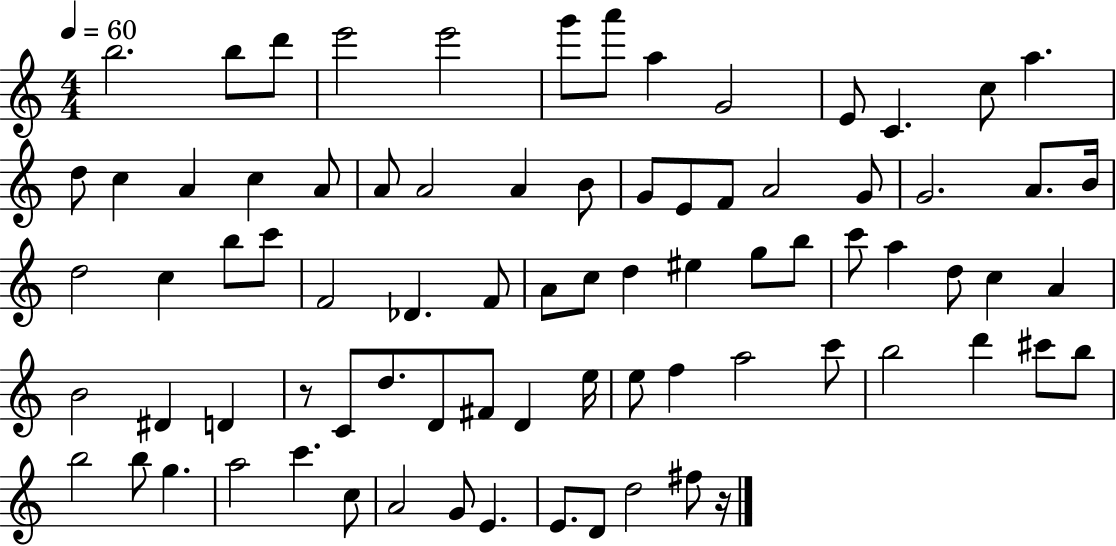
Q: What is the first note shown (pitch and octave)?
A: B5